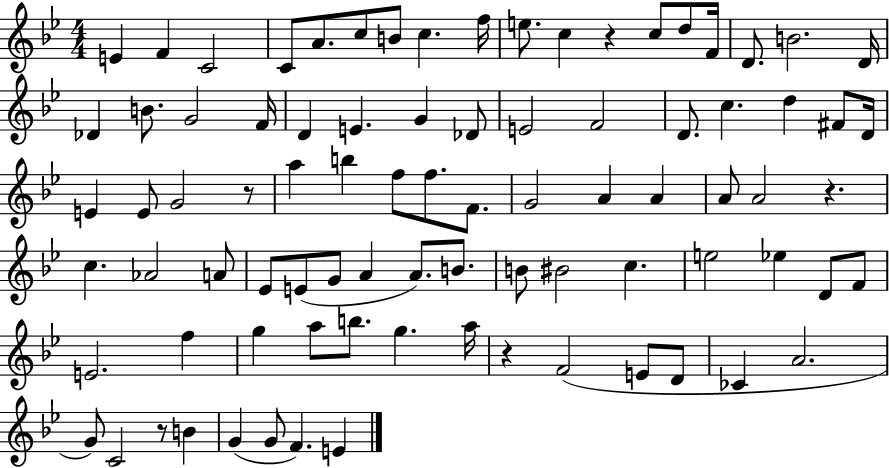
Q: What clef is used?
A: treble